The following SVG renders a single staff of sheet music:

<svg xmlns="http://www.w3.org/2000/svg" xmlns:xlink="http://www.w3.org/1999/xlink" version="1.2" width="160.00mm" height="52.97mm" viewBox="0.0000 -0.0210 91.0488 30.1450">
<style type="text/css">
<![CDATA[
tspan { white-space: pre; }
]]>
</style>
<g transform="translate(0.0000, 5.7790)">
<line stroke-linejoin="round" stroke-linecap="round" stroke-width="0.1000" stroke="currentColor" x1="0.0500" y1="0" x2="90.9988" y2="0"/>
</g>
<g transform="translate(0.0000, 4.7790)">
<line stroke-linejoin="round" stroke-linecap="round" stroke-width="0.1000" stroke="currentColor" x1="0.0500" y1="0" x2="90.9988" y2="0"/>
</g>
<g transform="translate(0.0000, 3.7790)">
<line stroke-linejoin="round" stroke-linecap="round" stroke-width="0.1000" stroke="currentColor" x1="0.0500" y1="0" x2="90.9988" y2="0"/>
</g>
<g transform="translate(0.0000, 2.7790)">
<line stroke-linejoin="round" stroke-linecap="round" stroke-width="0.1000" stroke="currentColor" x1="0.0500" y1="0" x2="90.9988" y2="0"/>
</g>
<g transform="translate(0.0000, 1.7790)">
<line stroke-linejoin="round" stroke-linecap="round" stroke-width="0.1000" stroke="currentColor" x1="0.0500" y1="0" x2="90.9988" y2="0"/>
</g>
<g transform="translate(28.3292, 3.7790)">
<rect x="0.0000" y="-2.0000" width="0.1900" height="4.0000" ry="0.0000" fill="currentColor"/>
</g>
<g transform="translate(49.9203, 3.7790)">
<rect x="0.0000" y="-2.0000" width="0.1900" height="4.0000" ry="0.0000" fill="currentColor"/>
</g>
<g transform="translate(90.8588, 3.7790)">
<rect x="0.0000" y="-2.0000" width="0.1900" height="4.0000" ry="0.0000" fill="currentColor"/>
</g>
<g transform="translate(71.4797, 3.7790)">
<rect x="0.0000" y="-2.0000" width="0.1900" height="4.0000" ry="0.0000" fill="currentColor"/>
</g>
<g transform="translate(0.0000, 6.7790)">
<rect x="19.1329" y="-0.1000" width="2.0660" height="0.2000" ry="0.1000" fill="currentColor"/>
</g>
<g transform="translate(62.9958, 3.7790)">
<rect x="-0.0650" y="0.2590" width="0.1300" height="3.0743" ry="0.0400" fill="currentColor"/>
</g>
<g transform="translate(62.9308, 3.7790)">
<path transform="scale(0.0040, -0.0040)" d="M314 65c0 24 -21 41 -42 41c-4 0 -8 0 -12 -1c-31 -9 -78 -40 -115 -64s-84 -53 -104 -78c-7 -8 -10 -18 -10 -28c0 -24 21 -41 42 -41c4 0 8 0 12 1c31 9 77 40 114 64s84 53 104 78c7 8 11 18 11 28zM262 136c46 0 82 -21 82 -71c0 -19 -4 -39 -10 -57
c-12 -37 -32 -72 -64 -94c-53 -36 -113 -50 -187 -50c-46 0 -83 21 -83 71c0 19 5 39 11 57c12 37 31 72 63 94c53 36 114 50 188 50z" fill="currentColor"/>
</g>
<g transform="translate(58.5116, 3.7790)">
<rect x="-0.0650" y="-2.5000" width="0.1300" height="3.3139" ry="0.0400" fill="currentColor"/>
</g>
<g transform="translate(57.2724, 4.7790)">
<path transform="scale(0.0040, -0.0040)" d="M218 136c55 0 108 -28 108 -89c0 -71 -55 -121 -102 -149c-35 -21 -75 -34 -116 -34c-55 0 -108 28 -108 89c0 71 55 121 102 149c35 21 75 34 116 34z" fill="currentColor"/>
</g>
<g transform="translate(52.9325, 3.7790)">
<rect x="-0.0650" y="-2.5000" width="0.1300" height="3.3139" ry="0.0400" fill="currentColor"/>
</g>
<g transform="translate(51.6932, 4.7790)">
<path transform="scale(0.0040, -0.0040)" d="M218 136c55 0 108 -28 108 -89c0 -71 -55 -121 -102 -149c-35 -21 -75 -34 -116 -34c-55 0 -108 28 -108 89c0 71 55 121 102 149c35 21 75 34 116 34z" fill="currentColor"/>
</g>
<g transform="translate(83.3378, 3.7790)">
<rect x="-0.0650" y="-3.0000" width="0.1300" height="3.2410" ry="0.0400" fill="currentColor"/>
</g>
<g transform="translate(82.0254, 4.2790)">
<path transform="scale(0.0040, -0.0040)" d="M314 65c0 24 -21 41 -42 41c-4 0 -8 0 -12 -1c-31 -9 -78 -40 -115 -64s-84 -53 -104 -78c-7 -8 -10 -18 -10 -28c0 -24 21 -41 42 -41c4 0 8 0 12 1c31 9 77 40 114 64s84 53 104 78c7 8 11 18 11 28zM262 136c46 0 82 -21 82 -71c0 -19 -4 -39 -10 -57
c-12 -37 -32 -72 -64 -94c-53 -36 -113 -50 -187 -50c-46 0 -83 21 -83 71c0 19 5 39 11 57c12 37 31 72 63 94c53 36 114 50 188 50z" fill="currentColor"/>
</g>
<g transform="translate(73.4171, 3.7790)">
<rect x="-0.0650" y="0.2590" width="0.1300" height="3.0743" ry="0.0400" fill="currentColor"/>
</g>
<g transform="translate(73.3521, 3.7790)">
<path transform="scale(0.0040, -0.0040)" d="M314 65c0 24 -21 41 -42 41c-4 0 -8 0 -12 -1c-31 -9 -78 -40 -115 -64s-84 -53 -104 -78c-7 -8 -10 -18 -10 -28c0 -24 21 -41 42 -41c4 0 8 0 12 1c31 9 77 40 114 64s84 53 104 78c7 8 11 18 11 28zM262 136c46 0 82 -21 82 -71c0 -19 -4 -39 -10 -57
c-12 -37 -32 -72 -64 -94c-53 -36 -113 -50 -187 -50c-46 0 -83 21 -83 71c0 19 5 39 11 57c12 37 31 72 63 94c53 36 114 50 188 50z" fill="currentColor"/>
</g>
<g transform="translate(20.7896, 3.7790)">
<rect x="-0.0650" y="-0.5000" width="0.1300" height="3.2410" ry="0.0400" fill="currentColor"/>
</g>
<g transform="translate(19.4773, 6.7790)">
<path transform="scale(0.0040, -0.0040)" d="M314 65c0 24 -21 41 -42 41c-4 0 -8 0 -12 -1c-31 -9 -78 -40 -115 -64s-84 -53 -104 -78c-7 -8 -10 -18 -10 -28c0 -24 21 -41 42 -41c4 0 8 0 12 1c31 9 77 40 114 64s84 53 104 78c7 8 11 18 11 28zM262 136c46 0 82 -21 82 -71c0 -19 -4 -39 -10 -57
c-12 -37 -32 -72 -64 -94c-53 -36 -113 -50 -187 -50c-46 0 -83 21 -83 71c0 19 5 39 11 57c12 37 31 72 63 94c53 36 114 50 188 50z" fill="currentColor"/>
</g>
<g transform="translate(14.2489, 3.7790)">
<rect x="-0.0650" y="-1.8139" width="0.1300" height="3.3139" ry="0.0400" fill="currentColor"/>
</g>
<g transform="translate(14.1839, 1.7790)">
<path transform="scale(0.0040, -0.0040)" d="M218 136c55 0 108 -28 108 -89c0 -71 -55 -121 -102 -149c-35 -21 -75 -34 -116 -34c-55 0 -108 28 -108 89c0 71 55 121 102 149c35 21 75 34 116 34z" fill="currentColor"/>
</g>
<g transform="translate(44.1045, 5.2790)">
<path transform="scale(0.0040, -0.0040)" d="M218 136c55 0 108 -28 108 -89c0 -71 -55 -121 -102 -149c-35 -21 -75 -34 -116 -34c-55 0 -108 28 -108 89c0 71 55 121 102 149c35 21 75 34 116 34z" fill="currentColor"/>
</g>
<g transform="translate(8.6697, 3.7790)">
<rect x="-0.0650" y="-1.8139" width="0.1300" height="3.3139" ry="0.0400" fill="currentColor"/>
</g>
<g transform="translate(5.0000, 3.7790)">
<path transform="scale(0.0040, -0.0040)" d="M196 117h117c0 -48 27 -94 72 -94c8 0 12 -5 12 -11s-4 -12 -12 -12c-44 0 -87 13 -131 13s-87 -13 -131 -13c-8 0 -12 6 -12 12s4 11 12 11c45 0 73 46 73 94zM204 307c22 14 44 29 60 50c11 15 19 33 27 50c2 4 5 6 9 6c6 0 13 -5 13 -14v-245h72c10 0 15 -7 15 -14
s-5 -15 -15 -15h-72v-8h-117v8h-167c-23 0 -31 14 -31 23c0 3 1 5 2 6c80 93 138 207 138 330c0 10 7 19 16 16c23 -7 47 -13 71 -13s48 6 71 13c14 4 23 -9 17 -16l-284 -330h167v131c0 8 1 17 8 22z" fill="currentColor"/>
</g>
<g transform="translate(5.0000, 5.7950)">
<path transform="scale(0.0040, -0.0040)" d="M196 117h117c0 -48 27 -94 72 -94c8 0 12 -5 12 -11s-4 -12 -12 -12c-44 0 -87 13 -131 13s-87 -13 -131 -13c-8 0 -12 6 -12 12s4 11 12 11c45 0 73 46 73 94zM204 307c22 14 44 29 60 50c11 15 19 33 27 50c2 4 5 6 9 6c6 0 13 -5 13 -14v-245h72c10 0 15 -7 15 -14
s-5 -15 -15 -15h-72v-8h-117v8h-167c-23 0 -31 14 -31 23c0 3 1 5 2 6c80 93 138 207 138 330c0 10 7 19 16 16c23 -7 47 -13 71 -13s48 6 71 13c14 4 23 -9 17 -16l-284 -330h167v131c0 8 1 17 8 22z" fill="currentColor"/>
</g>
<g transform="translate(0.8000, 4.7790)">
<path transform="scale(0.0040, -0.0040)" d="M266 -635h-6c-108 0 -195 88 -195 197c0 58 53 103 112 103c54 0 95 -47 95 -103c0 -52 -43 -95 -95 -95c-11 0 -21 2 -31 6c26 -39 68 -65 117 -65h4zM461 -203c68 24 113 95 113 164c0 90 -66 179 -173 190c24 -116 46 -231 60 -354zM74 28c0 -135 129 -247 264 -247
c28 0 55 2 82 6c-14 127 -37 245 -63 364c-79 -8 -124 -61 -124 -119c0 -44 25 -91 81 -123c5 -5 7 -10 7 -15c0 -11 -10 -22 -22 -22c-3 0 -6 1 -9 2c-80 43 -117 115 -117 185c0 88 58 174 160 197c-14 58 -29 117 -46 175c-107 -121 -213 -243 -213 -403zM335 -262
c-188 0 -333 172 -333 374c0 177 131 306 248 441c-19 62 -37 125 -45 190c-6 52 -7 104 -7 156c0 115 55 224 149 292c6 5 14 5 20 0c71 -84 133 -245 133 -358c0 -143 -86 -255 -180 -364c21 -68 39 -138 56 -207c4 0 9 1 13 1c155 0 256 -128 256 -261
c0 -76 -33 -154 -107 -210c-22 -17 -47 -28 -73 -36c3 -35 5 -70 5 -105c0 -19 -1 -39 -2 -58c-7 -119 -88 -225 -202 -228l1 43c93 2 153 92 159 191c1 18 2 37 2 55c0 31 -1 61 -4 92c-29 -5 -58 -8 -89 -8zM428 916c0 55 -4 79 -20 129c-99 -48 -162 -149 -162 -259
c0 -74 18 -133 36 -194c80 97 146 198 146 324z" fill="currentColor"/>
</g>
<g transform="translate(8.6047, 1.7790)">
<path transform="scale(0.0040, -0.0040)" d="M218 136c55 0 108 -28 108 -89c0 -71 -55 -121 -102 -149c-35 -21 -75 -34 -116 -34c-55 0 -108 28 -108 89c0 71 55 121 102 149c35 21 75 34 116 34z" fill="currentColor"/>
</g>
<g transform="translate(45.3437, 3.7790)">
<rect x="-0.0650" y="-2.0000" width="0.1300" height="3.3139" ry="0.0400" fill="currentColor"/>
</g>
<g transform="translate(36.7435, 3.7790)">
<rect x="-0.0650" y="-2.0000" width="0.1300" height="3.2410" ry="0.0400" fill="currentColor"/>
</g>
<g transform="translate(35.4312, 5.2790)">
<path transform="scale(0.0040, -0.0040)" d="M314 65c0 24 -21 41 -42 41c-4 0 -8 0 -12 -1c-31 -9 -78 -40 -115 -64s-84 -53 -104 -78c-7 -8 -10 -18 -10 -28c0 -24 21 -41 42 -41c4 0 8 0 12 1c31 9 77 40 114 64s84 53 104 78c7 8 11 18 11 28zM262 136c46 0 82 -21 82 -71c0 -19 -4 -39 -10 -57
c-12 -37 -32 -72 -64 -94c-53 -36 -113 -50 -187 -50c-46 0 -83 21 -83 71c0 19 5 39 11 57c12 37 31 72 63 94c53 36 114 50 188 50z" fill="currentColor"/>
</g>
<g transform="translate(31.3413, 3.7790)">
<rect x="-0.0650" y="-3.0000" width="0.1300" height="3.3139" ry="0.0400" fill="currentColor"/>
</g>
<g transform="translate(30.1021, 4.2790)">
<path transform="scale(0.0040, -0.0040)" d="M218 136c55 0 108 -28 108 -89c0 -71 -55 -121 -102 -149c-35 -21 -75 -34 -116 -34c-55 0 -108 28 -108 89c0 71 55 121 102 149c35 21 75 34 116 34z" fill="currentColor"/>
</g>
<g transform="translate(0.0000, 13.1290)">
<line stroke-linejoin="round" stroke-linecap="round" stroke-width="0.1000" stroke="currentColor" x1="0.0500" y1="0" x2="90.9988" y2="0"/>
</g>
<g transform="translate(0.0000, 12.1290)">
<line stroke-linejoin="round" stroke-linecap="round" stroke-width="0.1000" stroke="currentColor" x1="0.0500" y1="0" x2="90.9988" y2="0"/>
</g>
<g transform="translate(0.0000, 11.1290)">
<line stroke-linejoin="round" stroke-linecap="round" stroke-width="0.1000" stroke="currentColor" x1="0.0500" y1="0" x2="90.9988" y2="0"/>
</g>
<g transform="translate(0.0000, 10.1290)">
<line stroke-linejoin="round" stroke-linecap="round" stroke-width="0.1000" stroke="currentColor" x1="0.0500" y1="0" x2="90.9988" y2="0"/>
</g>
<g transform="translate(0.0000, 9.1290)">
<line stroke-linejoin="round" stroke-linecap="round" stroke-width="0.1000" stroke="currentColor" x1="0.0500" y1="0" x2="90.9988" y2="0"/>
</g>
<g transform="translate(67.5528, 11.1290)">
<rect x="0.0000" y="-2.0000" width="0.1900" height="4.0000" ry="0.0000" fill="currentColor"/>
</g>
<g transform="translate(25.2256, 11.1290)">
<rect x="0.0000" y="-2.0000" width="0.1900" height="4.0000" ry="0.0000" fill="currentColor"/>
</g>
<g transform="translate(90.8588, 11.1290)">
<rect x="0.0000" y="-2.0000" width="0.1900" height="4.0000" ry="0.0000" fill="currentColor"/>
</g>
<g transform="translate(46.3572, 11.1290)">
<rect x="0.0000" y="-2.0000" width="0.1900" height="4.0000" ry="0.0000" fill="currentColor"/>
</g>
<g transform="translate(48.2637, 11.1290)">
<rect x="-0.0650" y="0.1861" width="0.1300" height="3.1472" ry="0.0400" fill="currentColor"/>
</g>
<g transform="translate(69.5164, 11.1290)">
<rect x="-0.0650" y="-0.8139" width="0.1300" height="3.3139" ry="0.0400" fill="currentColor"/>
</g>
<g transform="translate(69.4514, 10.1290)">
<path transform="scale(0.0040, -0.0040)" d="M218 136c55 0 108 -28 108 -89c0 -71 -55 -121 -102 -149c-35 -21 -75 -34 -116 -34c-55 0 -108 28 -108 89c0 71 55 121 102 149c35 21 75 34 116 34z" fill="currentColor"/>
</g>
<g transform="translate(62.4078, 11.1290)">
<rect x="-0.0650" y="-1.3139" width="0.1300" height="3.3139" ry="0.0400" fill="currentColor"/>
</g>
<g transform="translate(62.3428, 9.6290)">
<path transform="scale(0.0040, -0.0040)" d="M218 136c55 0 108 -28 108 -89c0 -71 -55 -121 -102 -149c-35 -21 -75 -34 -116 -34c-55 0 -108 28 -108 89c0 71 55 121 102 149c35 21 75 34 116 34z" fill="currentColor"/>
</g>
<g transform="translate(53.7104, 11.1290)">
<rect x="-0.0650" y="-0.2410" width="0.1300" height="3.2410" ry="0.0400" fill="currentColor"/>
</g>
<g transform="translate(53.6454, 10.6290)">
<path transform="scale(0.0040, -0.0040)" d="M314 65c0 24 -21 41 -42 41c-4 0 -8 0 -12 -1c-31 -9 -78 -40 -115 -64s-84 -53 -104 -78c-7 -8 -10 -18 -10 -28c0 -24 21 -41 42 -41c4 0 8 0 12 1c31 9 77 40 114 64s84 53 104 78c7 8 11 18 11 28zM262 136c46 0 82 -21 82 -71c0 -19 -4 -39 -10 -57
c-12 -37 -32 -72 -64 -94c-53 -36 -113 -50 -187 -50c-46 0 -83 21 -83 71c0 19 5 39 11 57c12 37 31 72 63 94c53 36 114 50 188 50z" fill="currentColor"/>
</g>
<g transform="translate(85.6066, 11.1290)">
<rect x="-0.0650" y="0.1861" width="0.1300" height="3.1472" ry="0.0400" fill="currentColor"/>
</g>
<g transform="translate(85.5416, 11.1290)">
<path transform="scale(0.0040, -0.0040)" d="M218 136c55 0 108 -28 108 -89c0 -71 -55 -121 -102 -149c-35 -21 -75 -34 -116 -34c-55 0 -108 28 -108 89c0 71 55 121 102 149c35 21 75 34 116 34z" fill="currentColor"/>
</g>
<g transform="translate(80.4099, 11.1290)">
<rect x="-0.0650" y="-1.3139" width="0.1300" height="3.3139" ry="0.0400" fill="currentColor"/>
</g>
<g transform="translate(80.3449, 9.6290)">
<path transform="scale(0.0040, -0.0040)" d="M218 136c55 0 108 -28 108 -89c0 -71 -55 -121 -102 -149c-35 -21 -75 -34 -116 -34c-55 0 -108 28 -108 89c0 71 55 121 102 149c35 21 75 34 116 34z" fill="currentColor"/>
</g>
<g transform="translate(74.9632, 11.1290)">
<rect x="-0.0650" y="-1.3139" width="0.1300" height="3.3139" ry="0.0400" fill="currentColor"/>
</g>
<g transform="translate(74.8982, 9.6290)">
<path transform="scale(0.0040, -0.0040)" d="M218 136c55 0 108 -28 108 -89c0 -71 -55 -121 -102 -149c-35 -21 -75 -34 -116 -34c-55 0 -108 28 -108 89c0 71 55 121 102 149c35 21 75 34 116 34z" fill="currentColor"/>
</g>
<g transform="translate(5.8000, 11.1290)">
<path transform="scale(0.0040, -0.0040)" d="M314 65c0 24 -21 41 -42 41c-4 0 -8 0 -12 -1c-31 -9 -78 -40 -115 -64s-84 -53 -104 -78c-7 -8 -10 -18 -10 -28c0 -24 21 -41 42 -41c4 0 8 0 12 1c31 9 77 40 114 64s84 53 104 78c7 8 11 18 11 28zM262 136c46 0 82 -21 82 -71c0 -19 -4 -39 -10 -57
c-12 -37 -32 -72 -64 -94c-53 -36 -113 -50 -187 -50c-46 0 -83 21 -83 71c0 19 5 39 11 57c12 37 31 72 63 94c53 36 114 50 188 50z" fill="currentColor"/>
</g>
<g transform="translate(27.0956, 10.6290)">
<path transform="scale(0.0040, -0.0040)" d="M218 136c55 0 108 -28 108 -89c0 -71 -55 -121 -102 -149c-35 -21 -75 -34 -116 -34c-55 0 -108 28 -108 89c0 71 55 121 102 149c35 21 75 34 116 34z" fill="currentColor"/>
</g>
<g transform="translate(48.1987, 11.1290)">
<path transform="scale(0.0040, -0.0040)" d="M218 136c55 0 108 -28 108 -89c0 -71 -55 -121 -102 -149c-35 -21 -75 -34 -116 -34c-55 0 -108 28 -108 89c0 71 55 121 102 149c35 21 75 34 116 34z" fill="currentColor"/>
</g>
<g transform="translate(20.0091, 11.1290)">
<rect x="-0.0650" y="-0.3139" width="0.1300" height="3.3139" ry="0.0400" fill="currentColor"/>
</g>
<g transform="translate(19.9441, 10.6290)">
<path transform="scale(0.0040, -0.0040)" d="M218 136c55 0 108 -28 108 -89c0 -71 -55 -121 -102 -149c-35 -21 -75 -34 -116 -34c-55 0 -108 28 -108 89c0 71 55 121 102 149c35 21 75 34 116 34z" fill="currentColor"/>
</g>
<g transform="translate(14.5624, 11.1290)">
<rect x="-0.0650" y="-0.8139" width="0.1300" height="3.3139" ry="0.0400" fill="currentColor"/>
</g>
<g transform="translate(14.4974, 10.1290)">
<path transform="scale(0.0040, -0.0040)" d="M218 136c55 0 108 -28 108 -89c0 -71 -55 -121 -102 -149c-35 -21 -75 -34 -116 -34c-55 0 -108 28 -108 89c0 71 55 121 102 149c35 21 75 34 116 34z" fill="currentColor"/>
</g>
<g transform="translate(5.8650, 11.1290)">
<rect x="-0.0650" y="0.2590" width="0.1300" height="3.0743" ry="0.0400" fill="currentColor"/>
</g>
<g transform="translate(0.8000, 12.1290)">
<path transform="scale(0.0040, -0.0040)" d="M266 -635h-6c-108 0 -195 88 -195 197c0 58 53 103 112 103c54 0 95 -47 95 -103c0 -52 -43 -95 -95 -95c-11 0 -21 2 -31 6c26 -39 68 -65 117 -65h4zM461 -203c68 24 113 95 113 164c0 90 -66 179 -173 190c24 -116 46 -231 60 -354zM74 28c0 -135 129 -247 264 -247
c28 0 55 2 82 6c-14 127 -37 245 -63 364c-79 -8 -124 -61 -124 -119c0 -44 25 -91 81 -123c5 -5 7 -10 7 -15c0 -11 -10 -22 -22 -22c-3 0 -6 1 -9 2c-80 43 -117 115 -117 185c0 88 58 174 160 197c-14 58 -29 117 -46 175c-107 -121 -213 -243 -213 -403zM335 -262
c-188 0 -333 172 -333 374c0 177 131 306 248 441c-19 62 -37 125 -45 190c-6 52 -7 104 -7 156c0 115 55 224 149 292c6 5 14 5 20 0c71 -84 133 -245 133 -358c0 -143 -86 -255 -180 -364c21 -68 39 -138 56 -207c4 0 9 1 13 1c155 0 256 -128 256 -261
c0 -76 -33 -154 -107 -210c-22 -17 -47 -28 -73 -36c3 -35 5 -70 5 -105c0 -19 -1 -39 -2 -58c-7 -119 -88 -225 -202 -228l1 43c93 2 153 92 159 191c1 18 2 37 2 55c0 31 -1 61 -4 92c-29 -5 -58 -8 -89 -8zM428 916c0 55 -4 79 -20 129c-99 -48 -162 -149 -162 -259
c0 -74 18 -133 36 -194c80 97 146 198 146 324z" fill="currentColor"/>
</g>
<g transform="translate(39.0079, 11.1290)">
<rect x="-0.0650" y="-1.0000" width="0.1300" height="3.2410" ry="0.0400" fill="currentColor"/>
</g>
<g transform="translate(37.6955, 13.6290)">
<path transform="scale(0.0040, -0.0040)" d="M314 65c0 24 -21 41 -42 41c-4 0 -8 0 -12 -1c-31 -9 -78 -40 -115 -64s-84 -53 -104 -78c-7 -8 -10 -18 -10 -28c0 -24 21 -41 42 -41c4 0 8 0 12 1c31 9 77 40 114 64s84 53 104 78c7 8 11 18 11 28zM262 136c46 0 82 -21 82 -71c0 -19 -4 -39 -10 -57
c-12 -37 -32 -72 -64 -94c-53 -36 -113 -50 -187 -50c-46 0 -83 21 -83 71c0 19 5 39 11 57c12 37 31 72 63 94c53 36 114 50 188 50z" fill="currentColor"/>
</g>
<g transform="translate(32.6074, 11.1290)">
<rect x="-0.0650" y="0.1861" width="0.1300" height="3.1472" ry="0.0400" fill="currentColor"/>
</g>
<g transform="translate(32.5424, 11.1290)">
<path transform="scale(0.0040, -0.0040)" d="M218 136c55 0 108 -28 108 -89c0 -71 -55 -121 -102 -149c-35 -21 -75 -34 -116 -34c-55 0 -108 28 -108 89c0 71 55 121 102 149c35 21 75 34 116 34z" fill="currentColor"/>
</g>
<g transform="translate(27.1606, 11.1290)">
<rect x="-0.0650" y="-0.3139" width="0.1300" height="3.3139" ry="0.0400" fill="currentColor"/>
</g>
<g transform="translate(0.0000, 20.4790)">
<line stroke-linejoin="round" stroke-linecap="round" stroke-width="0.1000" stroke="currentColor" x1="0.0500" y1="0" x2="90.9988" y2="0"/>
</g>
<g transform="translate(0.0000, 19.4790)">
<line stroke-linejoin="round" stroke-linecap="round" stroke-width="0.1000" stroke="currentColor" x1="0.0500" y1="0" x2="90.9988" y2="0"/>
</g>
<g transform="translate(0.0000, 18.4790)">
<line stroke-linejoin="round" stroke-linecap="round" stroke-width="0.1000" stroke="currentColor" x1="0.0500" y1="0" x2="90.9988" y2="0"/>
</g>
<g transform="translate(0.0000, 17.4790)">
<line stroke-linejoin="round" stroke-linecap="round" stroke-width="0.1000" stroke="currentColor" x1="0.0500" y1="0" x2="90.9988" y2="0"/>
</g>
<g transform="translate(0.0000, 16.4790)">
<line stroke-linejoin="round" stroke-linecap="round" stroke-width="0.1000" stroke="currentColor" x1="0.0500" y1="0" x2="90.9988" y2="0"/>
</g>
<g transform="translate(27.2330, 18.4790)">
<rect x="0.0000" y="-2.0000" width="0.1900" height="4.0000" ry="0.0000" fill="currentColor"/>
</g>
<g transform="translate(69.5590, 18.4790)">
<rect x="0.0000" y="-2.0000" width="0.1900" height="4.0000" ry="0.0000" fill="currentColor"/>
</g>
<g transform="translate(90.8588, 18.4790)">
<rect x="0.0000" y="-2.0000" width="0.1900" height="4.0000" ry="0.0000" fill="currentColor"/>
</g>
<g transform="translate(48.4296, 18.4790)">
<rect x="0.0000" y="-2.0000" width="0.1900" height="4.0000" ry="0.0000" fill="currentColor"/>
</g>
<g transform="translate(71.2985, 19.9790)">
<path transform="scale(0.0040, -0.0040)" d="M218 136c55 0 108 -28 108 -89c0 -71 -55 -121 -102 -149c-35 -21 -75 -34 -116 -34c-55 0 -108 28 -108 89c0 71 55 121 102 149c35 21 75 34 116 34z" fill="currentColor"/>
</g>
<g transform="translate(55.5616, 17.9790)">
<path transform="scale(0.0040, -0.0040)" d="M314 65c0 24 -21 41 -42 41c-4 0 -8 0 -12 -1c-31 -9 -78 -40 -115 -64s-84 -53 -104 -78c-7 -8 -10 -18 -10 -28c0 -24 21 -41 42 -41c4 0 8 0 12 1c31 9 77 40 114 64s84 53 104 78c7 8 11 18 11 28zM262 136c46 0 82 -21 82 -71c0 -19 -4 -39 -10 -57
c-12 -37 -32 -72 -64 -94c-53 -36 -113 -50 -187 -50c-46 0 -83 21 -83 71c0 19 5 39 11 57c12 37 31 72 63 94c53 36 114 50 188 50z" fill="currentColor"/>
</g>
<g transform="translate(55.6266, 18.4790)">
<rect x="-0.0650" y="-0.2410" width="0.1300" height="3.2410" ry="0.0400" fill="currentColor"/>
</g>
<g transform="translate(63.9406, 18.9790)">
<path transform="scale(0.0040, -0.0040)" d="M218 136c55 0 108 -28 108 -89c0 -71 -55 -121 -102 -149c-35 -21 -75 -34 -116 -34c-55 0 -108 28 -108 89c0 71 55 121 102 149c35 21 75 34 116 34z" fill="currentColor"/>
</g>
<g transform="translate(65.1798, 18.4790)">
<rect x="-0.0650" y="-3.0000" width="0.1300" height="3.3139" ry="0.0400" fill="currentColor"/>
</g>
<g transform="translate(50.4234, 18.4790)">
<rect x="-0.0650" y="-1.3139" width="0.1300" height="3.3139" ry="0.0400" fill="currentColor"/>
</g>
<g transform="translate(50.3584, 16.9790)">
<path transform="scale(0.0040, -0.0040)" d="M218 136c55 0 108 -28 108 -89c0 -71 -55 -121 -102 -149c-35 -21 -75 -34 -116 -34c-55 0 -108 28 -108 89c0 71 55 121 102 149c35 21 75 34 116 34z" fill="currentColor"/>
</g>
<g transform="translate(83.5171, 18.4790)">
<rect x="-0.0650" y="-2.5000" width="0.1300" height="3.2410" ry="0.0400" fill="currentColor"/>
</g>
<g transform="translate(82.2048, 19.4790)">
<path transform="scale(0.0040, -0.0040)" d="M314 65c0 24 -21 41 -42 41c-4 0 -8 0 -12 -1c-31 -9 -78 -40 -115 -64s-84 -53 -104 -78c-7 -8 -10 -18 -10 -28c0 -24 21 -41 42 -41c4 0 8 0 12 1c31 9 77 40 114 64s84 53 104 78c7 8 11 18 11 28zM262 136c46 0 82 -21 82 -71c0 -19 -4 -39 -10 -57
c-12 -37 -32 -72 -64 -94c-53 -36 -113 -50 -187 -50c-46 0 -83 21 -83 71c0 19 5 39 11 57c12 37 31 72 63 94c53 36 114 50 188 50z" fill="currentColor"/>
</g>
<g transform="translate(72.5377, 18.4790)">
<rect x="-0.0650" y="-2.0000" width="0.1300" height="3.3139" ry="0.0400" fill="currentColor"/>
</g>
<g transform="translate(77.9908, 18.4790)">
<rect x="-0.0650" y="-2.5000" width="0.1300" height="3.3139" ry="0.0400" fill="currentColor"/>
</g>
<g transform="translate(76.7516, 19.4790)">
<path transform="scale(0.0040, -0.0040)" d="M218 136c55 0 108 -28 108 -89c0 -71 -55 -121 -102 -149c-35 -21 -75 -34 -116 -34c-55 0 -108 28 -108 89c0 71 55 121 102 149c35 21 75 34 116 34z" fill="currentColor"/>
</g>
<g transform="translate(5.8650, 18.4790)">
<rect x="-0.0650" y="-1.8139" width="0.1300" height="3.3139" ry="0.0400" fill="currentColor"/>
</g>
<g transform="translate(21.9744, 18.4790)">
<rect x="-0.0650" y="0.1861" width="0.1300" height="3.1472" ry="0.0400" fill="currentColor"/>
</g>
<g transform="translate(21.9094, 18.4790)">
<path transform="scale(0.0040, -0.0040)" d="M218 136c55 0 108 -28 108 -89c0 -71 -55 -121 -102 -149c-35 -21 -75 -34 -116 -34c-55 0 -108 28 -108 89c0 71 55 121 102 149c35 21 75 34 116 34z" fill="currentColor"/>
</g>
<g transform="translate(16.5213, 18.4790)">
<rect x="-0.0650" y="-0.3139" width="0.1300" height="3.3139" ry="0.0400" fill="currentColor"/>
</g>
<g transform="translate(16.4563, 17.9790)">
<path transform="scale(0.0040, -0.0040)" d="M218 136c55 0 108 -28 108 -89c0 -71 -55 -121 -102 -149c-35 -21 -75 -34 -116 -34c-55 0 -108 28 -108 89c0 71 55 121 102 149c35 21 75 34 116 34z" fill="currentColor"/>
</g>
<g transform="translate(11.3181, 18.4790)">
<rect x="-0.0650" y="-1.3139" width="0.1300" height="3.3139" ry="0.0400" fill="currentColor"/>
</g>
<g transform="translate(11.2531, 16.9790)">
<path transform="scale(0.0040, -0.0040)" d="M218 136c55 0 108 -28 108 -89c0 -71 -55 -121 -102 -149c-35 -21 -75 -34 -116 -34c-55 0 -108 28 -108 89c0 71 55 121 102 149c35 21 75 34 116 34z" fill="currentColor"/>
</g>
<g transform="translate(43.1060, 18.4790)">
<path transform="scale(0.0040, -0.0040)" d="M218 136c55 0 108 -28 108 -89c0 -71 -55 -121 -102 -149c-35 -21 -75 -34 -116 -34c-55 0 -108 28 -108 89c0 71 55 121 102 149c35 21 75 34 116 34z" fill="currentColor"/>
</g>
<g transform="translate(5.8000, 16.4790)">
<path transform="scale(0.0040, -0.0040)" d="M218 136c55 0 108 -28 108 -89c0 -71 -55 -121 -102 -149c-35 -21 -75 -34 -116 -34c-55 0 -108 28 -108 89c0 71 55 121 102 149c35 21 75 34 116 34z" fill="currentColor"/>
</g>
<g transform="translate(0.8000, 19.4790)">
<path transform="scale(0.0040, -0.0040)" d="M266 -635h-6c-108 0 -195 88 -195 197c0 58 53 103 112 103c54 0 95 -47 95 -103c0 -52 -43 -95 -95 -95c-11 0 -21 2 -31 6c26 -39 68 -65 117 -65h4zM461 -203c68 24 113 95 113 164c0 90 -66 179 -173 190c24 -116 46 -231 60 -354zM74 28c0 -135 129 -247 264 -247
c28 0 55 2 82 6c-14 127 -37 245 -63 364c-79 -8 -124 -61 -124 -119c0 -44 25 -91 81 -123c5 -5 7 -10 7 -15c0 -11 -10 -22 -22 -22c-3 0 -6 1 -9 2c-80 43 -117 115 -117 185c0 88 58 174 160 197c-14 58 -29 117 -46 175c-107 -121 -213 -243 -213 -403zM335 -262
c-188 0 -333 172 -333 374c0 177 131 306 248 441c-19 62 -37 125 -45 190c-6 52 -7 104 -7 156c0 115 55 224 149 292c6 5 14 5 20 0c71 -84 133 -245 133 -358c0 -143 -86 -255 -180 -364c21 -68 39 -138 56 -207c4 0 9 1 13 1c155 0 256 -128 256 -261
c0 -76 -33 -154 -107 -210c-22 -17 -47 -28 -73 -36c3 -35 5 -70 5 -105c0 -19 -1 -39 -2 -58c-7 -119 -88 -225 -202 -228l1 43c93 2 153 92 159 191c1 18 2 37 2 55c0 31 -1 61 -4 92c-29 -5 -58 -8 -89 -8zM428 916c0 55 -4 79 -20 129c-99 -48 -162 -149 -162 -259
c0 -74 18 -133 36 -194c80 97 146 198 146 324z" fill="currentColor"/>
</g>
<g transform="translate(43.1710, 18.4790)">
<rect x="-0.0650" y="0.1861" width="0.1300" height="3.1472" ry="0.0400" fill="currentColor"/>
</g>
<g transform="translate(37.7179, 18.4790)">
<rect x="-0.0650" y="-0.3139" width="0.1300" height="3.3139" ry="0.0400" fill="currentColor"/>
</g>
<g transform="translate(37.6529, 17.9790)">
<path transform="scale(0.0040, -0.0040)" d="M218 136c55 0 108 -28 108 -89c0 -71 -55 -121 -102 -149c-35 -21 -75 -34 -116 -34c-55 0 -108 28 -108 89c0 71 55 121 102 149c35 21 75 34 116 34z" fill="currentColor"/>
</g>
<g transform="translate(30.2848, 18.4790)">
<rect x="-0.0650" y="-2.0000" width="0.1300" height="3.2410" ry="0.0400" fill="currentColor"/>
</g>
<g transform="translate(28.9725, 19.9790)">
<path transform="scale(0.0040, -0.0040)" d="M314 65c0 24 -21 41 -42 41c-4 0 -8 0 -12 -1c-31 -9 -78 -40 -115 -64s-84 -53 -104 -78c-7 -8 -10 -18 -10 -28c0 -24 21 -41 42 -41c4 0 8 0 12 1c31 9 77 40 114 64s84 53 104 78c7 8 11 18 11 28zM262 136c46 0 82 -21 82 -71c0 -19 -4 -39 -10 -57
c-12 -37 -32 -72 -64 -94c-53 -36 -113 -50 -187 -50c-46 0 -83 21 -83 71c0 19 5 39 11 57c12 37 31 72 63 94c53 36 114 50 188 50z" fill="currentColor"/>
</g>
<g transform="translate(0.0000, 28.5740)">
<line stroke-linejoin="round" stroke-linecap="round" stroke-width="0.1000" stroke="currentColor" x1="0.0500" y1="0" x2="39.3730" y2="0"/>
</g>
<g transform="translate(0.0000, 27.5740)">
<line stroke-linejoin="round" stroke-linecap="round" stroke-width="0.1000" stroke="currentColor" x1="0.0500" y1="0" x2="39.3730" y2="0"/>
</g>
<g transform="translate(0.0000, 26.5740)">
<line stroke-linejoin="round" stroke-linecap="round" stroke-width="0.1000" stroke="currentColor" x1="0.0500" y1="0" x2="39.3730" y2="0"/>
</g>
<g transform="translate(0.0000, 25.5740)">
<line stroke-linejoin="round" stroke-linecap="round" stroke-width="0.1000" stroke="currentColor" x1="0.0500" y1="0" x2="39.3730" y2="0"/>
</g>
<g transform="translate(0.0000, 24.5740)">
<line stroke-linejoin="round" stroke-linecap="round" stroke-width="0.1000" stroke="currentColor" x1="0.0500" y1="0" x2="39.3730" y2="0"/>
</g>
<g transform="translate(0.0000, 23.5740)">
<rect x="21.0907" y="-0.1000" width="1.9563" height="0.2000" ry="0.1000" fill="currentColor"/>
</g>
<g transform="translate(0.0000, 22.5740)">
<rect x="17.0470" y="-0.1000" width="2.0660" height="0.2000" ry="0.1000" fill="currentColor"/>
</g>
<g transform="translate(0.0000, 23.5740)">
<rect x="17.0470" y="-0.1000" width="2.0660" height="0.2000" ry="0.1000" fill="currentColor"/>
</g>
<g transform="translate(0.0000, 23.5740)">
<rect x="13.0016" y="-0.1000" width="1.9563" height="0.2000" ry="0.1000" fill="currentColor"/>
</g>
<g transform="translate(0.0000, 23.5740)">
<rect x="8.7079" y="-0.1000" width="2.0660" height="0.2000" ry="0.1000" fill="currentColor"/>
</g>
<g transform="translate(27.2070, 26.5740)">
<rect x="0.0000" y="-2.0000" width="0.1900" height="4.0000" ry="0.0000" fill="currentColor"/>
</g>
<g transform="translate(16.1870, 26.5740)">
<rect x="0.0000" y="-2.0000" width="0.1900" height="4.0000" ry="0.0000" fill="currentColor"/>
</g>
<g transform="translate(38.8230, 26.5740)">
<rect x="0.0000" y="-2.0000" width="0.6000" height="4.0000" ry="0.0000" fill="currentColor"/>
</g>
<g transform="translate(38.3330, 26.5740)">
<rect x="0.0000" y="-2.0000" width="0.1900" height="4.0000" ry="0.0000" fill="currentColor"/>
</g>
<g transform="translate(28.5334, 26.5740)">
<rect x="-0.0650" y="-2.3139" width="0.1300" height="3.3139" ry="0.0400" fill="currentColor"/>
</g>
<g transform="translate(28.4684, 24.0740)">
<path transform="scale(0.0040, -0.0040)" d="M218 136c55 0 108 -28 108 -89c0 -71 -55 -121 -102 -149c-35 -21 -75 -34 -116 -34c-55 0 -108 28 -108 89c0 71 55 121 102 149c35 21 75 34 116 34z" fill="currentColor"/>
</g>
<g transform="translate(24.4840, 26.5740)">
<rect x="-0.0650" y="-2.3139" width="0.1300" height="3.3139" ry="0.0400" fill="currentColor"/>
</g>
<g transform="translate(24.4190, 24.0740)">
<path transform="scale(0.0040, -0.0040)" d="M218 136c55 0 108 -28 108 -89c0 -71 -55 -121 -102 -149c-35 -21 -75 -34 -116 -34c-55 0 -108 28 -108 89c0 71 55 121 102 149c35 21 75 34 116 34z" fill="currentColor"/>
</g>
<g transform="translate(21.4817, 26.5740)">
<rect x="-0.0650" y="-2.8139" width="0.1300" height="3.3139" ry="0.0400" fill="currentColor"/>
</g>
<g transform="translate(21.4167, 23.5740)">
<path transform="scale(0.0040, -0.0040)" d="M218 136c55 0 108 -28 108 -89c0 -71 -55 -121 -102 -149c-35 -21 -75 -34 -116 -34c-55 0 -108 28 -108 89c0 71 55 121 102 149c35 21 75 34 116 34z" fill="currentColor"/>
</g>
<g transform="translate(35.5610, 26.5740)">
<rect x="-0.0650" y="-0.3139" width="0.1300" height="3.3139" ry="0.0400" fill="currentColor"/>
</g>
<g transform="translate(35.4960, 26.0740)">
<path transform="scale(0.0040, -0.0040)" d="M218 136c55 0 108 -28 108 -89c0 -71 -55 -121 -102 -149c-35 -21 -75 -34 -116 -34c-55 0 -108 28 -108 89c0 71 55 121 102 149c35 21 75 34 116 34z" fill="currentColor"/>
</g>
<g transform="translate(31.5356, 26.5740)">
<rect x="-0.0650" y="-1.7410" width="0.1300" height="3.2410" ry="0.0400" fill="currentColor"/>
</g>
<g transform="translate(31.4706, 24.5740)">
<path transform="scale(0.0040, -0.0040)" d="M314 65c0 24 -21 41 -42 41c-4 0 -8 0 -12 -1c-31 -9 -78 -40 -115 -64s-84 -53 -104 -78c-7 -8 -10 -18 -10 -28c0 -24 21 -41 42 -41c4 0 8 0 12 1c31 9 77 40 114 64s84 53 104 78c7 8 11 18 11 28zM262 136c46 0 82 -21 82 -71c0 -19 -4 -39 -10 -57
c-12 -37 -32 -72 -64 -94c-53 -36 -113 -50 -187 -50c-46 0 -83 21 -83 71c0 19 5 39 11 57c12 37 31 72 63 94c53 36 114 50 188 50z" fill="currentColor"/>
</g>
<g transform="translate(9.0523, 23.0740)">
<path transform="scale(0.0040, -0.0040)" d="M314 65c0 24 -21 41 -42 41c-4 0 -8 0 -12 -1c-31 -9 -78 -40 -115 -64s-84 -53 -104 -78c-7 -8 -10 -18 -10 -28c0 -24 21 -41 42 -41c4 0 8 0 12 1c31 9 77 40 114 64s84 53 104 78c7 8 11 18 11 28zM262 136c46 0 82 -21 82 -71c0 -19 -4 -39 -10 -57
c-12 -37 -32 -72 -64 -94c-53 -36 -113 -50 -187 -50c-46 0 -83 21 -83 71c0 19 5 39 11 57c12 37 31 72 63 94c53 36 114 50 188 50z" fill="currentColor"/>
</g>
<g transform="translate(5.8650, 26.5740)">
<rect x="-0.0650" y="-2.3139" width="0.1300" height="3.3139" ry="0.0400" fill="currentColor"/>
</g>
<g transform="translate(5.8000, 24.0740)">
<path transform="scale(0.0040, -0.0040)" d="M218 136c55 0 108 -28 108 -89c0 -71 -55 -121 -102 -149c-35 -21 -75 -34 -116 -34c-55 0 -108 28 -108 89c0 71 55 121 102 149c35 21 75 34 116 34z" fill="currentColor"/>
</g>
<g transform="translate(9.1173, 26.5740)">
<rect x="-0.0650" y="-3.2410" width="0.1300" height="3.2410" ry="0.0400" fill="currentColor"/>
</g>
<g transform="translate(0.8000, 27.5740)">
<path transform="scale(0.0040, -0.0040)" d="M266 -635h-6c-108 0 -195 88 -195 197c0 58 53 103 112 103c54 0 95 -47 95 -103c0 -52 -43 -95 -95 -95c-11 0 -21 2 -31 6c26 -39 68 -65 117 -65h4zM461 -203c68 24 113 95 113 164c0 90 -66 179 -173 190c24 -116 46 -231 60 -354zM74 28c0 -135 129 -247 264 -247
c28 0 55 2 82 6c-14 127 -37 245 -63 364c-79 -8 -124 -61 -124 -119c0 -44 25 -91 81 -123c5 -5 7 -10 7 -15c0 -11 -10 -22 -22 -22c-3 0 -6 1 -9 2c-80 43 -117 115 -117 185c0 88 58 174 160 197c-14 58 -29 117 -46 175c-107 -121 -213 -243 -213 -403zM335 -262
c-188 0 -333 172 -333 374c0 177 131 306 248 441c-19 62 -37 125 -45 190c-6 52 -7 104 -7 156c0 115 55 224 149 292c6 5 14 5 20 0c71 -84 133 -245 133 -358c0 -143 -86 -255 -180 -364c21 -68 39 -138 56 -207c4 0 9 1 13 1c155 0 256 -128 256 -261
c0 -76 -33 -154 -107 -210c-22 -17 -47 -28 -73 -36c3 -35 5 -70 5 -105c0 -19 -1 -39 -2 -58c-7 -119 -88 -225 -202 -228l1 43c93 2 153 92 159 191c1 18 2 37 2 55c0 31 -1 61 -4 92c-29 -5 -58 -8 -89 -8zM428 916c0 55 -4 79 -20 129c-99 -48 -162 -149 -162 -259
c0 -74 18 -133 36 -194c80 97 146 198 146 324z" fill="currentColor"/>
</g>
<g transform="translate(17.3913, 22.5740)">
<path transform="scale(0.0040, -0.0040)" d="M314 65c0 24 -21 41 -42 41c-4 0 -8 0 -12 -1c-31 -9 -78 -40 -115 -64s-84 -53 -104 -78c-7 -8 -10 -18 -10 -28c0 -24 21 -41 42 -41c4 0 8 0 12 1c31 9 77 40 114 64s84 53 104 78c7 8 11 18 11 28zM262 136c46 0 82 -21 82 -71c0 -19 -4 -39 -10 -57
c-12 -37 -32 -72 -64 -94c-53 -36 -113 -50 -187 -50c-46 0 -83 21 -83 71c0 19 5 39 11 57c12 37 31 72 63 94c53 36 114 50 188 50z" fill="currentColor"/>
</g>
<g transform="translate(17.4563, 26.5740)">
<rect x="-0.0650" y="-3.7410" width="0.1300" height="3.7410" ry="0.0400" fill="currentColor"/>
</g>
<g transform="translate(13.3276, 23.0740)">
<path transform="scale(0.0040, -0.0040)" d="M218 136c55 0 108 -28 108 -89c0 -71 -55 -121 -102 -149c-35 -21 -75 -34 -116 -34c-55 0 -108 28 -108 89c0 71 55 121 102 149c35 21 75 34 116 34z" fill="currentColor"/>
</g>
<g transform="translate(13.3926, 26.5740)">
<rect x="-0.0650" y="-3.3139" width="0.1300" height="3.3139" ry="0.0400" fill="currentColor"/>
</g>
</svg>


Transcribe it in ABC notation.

X:1
T:
M:4/4
L:1/8
K:C
f2 f2 C4 | A2 F4 F2 | G2 G2 B4 | B4 A4 |
B4 d2 c2 | c2 B2 D4 | B2 c4 e2 | d2 e2 e2 B2 |
f2 e2 c2 B2 | F4 c2 B2 | e2 c4 A2 | F2 G2 G4 |
g2 b4 b2 | c'4 a2 g2 | g2 f4 c2 |]